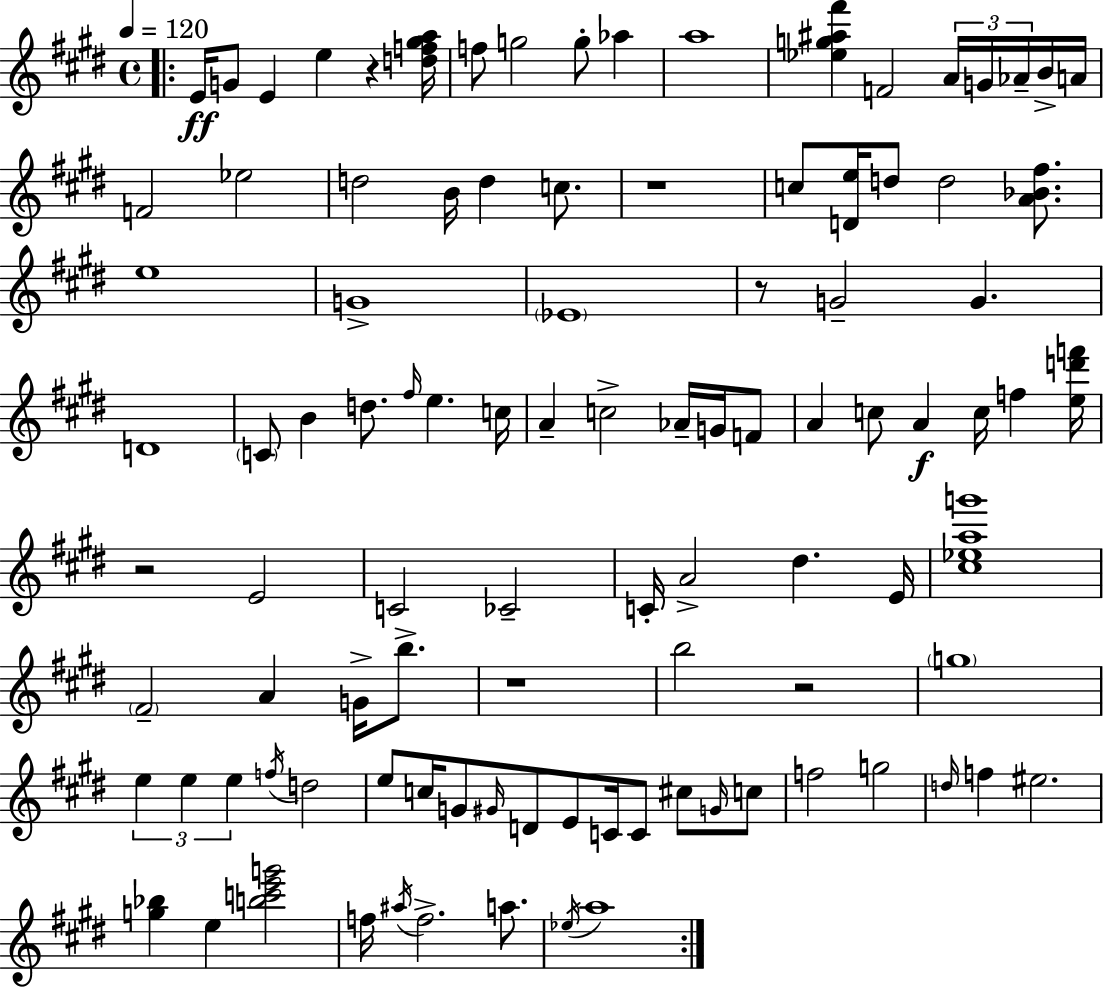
{
  \clef treble
  \time 4/4
  \defaultTimeSignature
  \key e \major
  \tempo 4 = 120
  \repeat volta 2 { \bar ".|:" e'16\ff g'8 e'4 e''4 r4 <d'' f'' gis'' a''>16 | f''8 g''2 g''8-. aes''4 | a''1 | <ees'' g'' ais'' fis'''>4 f'2 \tuplet 3/2 { a'16 g'16 aes'16-- } b'16-> a'16 | \break f'2 ees''2 | d''2 b'16 d''4 c''8. | r1 | c''8 <d' e''>16 d''8 d''2 <a' bes' fis''>8. | \break e''1 | g'1-> | \parenthesize ees'1 | r8 g'2-- g'4. | \break d'1 | \parenthesize c'8 b'4 d''8. \grace { fis''16 } e''4. c''16 | a'4-- c''2-> aes'16-- g'16 f'8 | a'4 c''8 a'4\f c''16 f''4 <e'' d''' f'''>16 | \break r2 e'2 | c'2 ces'2-- | c'16-. a'2-> dis''4. e'16 | <cis'' ees'' a'' g'''>1 | \break \parenthesize fis'2-- a'4 g'16-> b''8.-> | r1 | b''2 r2 | \parenthesize g''1 | \break \tuplet 3/2 { e''4 e''4 e''4 } \acciaccatura { f''16 } d''2 | e''8 c''16 g'8 \grace { gis'16 } d'8 e'8 c'16 c'8 cis''8 \grace { g'16 } c''8 | f''2 g''2 | \grace { d''16 } f''4 eis''2. | \break <g'' bes''>4 e''4 <b'' c''' e''' g'''>2 | f''16 \acciaccatura { ais''16 } f''2.-> a''8. | \acciaccatura { ees''16 } a''1 | }
}